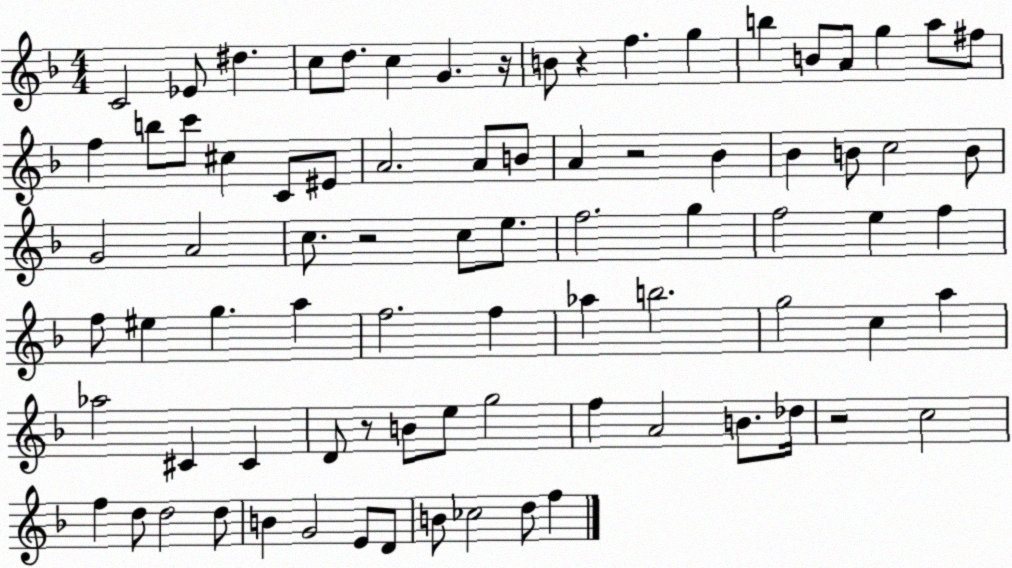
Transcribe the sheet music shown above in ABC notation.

X:1
T:
M:4/4
L:1/8
K:F
C4 _E ^d3 | c d3/2 c2 G3 z/2 | =B z2 f3 g2 | =b2 =B A g2 a ^f |
f2 =b c' ^c2 =C ^E | A6 A =B | A2 z4 B2 | B2 =B c4 =B |
G4 A4 | c3/2 z4 c e3/2 | f6 g2 | f4 e2 f2 |
f ^e2 g3 a2 | f6 f2 | _a2 =b6 | g4 c2 a2 |
_a4 ^C2 ^C2 | D z =B e g4 | f2 A4 =B3/2 _d/2 | z4 c4 |
f2 d d4 d | =B2 G4 E D | =B _c4 d f2 |]